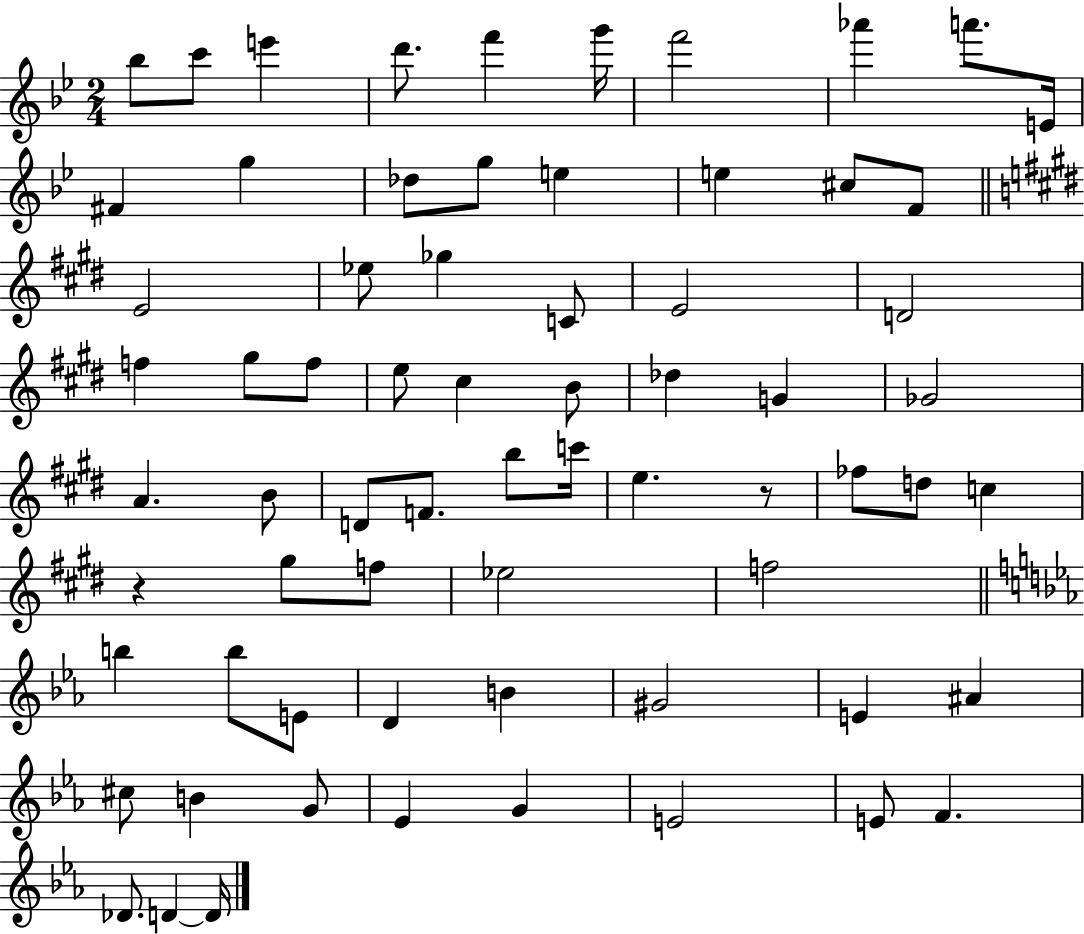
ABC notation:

X:1
T:
M:2/4
L:1/8
K:Bb
b c' =e'2 | d'3/2 f'2 g'/2 | f'4 | _a'2 =a'3/2 =E/2 |
^F2 g2 | _d g =e2 | =e2 ^c F ||
K:E
E4 | _e _g2 =C | E4 | =D4 |
=f2 g =f | e c2 B | _d2 =G2 | _G4 |
A3 B | =D =F3/2 b =c'/2 | e3 z | _f =d =c2 |
z2 g =f | _e4 | =f4 ||
K:Eb
=b2 =b =E | D2 =B2 | ^G4 | =E2 ^A2 |
^c =B2 G | E2 G2 | =E4 | =E F3 |
_D3/2 =D2- =D/2 |]